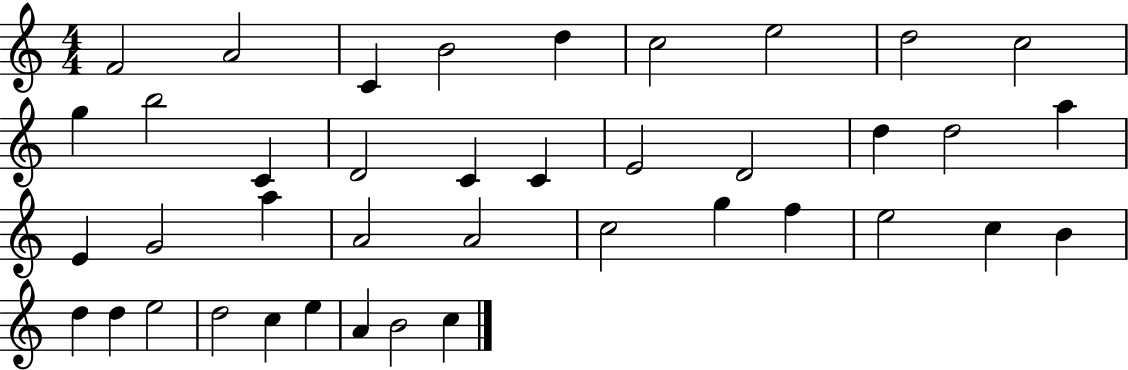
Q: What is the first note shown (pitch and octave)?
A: F4